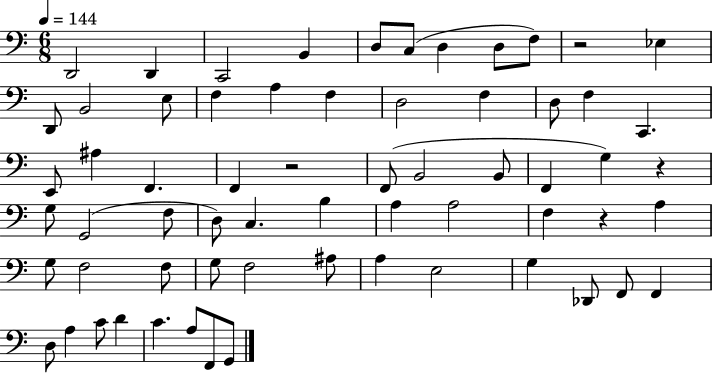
D2/h D2/q C2/h B2/q D3/e C3/e D3/q D3/e F3/e R/h Eb3/q D2/e B2/h E3/e F3/q A3/q F3/q D3/h F3/q D3/e F3/q C2/q. E2/e A#3/q F2/q. F2/q R/h F2/e B2/h B2/e F2/q G3/q R/q G3/e G2/h F3/e D3/e C3/q. B3/q A3/q A3/h F3/q R/q A3/q G3/e F3/h F3/e G3/e F3/h A#3/e A3/q E3/h G3/q Db2/e F2/e F2/q D3/e A3/q C4/e D4/q C4/q. A3/e F2/e G2/e